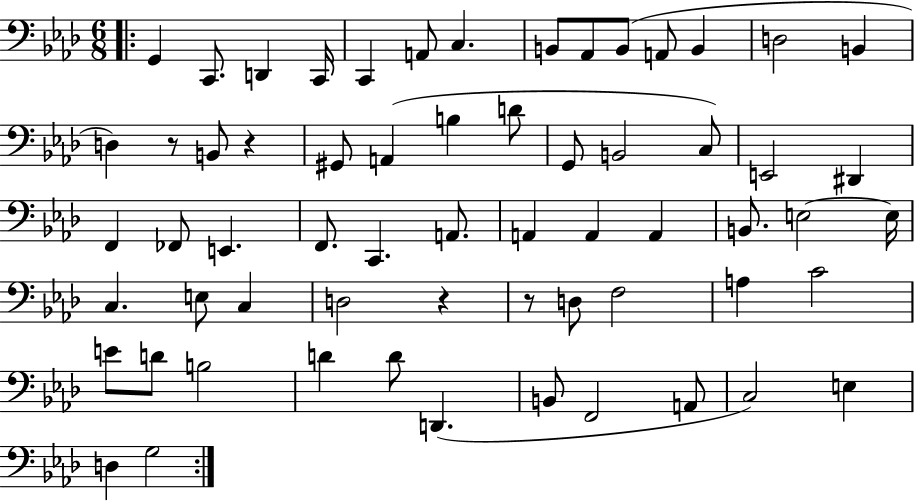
G2/q C2/e. D2/q C2/s C2/q A2/e C3/q. B2/e Ab2/e B2/e A2/e B2/q D3/h B2/q D3/q R/e B2/e R/q G#2/e A2/q B3/q D4/e G2/e B2/h C3/e E2/h D#2/q F2/q Fb2/e E2/q. F2/e. C2/q. A2/e. A2/q A2/q A2/q B2/e. E3/h E3/s C3/q. E3/e C3/q D3/h R/q R/e D3/e F3/h A3/q C4/h E4/e D4/e B3/h D4/q D4/e D2/q. B2/e F2/h A2/e C3/h E3/q D3/q G3/h